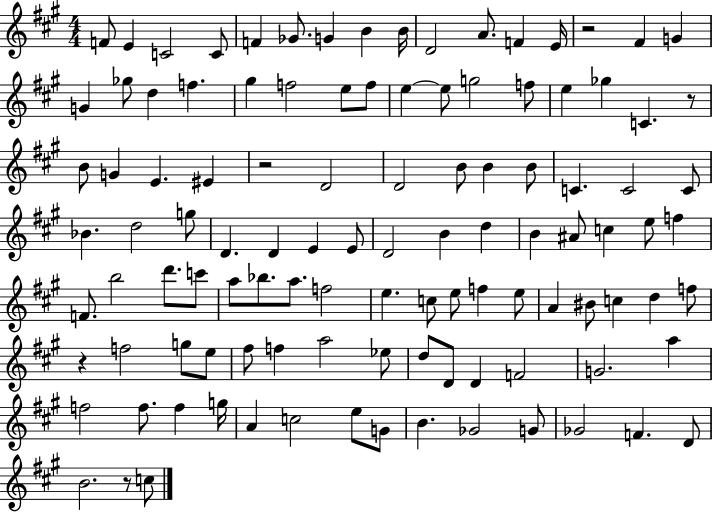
F4/e E4/q C4/h C4/e F4/q Gb4/e. G4/q B4/q B4/s D4/h A4/e. F4/q E4/s R/h F#4/q G4/q G4/q Gb5/e D5/q F5/q. G#5/q F5/h E5/e F5/e E5/q E5/e G5/h F5/e E5/q Gb5/q C4/q. R/e B4/e G4/q E4/q. E#4/q R/h D4/h D4/h B4/e B4/q B4/e C4/q. C4/h C4/e Bb4/q. D5/h G5/e D4/q. D4/q E4/q E4/e D4/h B4/q D5/q B4/q A#4/e C5/q E5/e F5/q F4/e. B5/h D6/e. C6/e A5/e Bb5/e. A5/e. F5/h E5/q. C5/e E5/e F5/q E5/e A4/q B#4/e C5/q D5/q F5/e R/q F5/h G5/e E5/e F#5/e F5/q A5/h Eb5/e D5/e D4/e D4/q F4/h G4/h. A5/q F5/h F5/e. F5/q G5/s A4/q C5/h E5/e G4/e B4/q. Gb4/h G4/e Gb4/h F4/q. D4/e B4/h. R/e C5/e